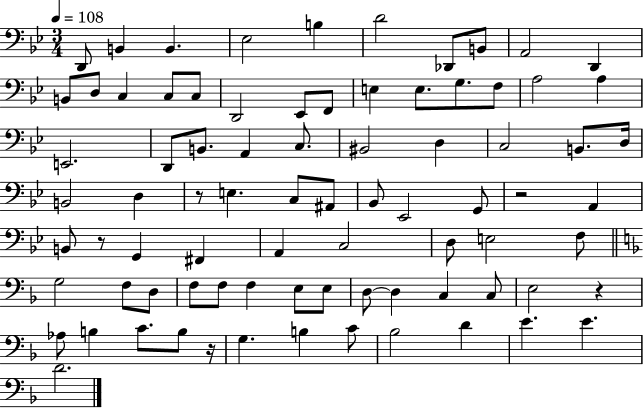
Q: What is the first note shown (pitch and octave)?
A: D2